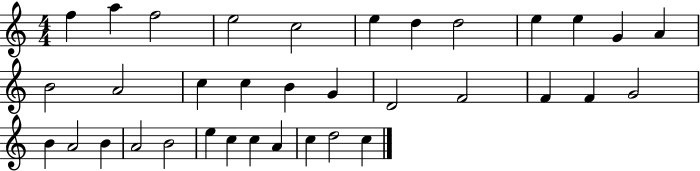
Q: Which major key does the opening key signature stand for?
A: C major